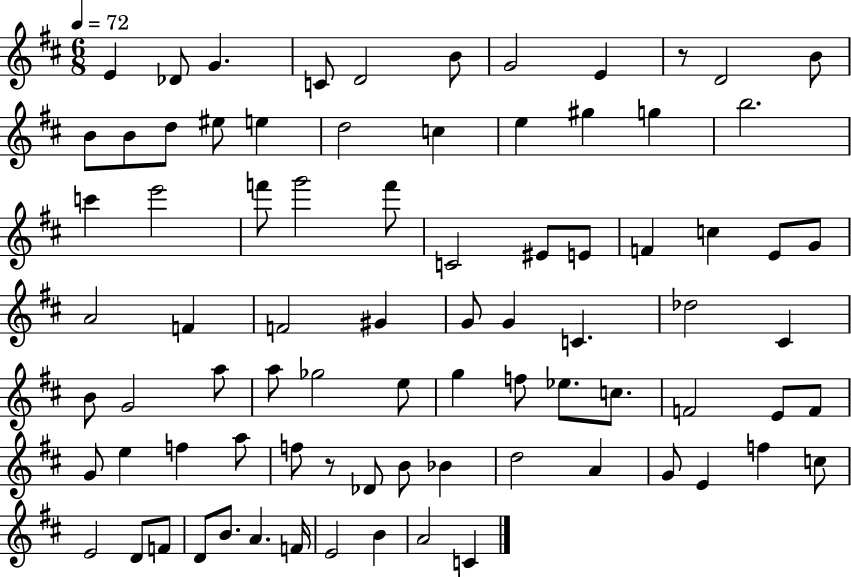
E4/q Db4/e G4/q. C4/e D4/h B4/e G4/h E4/q R/e D4/h B4/e B4/e B4/e D5/e E#5/e E5/q D5/h C5/q E5/q G#5/q G5/q B5/h. C6/q E6/h F6/e G6/h F6/e C4/h E#4/e E4/e F4/q C5/q E4/e G4/e A4/h F4/q F4/h G#4/q G4/e G4/q C4/q. Db5/h C#4/q B4/e G4/h A5/e A5/e Gb5/h E5/e G5/q F5/e Eb5/e. C5/e. F4/h E4/e F4/e G4/e E5/q F5/q A5/e F5/e R/e Db4/e B4/e Bb4/q D5/h A4/q G4/e E4/q F5/q C5/e E4/h D4/e F4/e D4/e B4/e. A4/q. F4/s E4/h B4/q A4/h C4/q